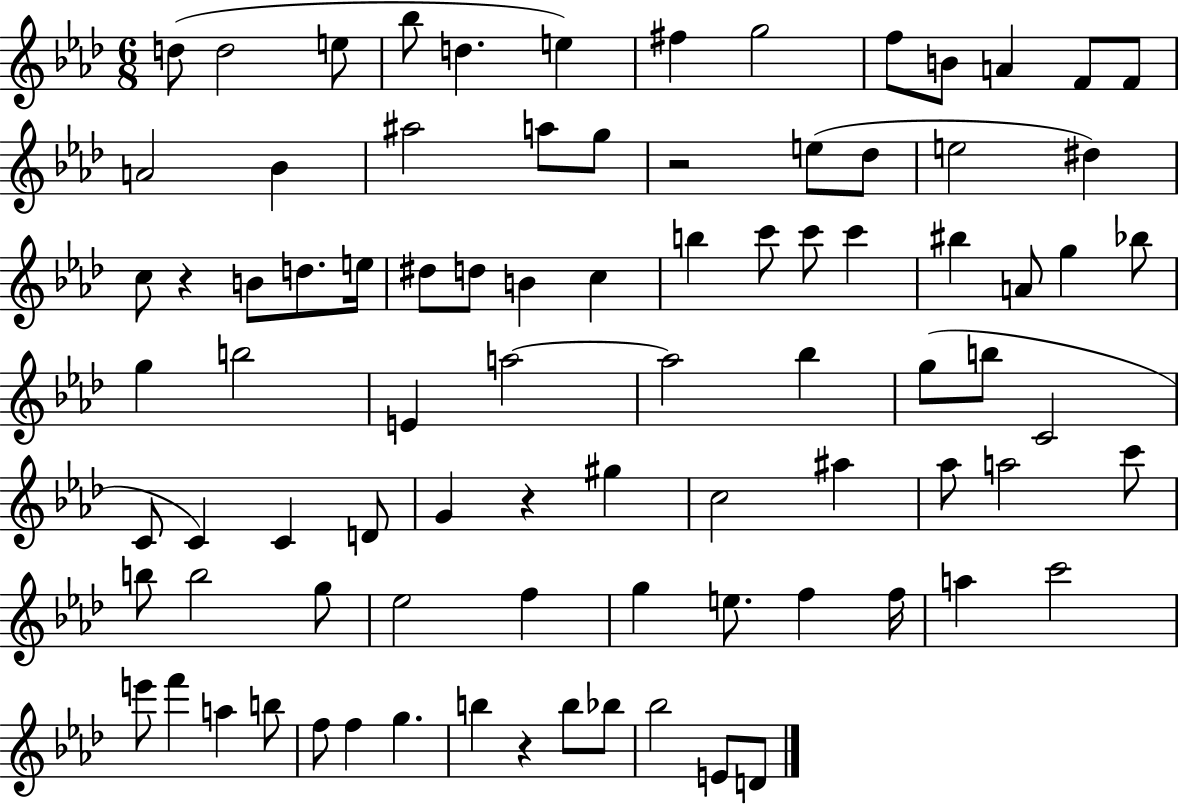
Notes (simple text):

D5/e D5/h E5/e Bb5/e D5/q. E5/q F#5/q G5/h F5/e B4/e A4/q F4/e F4/e A4/h Bb4/q A#5/h A5/e G5/e R/h E5/e Db5/e E5/h D#5/q C5/e R/q B4/e D5/e. E5/s D#5/e D5/e B4/q C5/q B5/q C6/e C6/e C6/q B#5/q A4/e G5/q Bb5/e G5/q B5/h E4/q A5/h A5/h Bb5/q G5/e B5/e C4/h C4/e C4/q C4/q D4/e G4/q R/q G#5/q C5/h A#5/q Ab5/e A5/h C6/e B5/e B5/h G5/e Eb5/h F5/q G5/q E5/e. F5/q F5/s A5/q C6/h E6/e F6/q A5/q B5/e F5/e F5/q G5/q. B5/q R/q B5/e Bb5/e Bb5/h E4/e D4/e